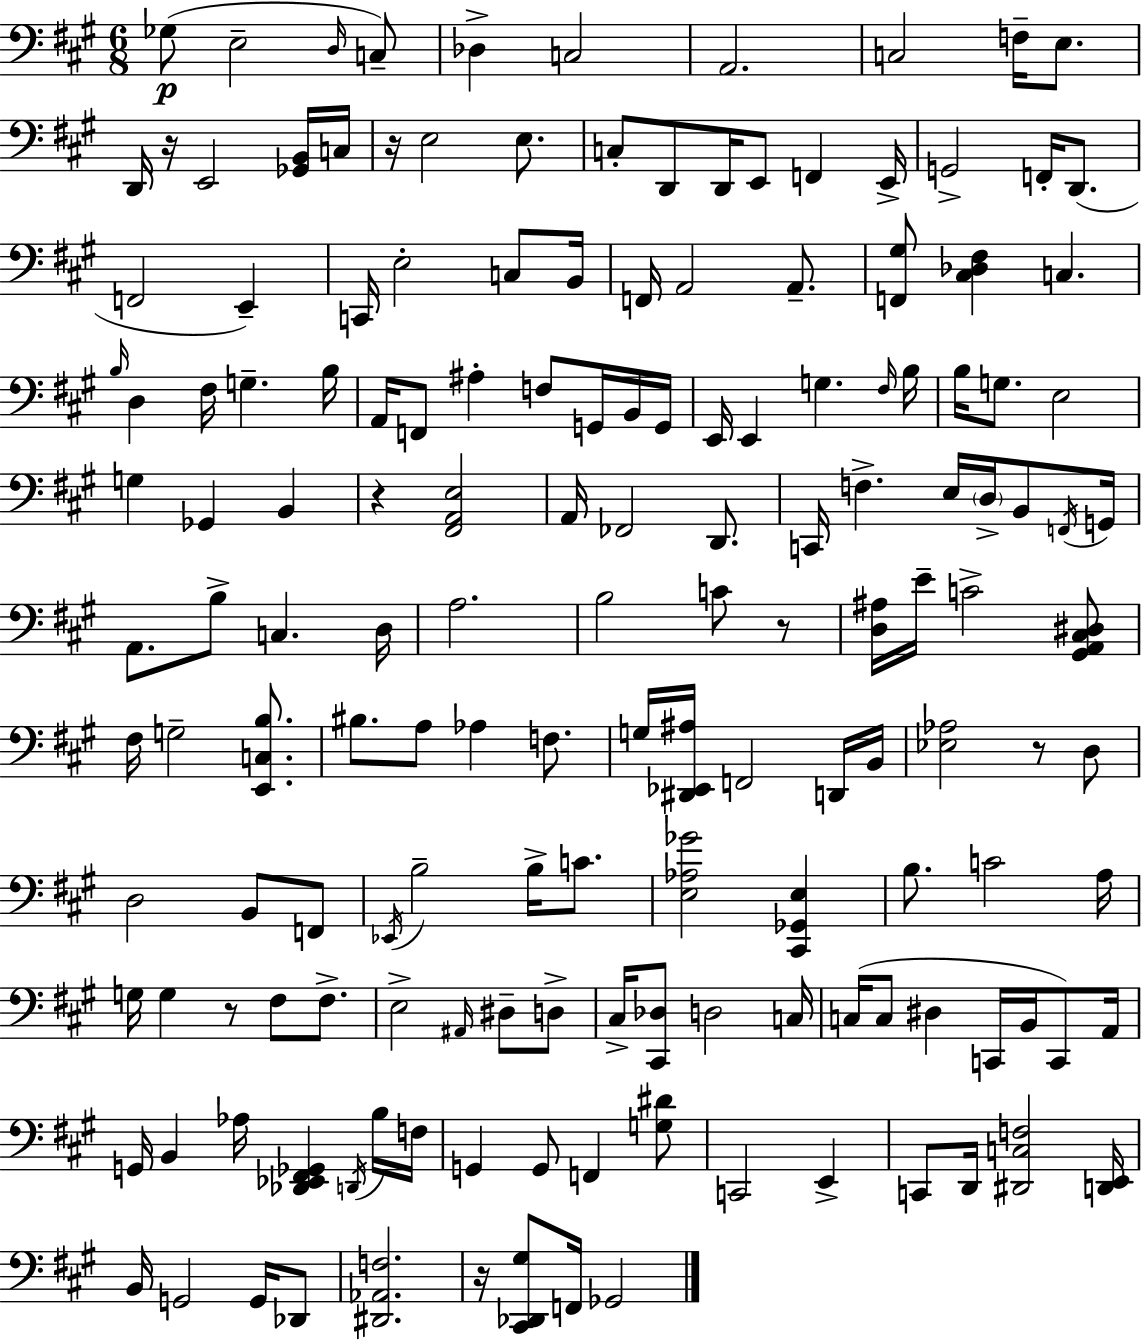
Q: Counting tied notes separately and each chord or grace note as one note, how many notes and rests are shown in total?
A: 159